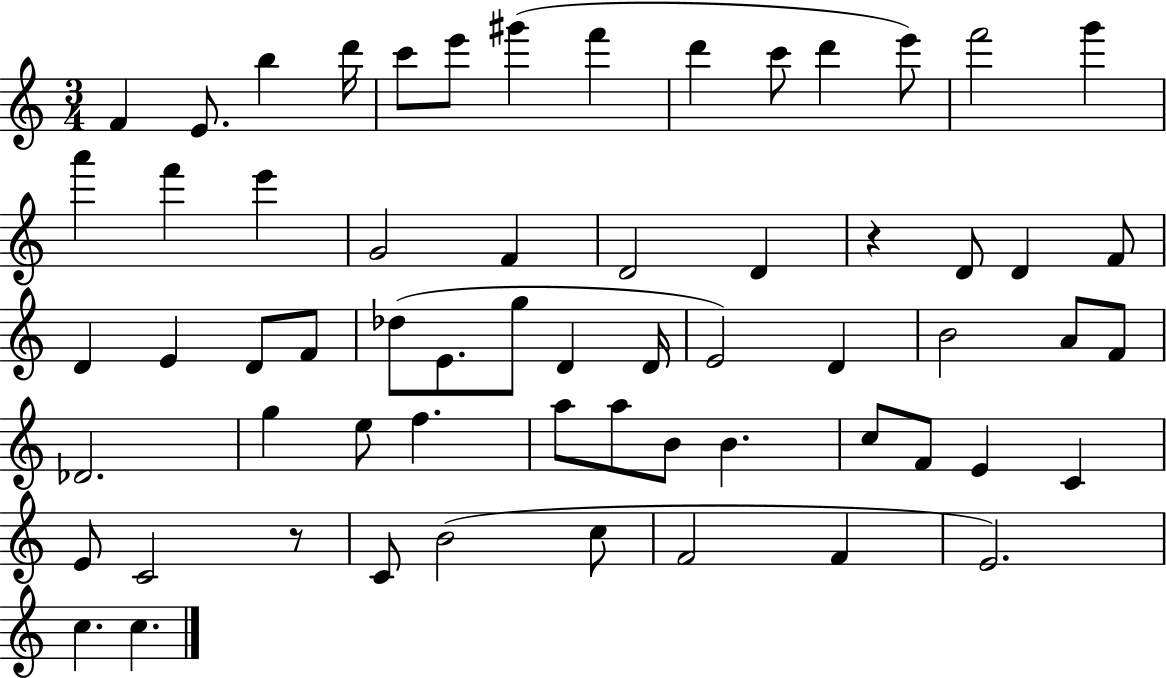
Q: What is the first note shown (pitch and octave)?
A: F4